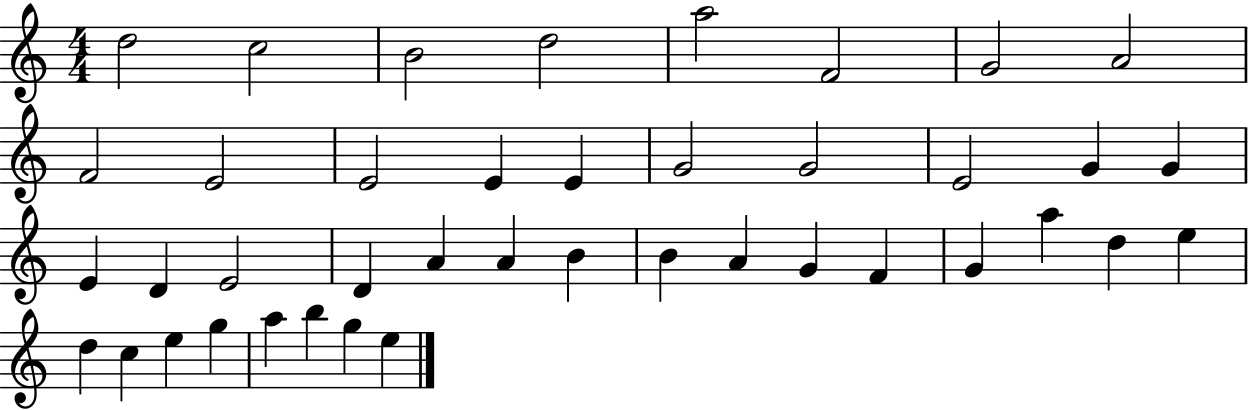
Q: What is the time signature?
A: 4/4